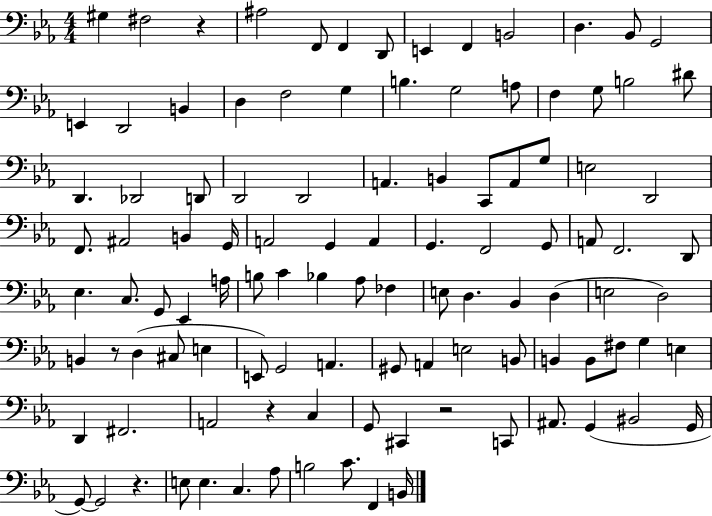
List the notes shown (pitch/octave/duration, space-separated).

G#3/q F#3/h R/q A#3/h F2/e F2/q D2/e E2/q F2/q B2/h D3/q. Bb2/e G2/h E2/q D2/h B2/q D3/q F3/h G3/q B3/q. G3/h A3/e F3/q G3/e B3/h D#4/e D2/q. Db2/h D2/e D2/h D2/h A2/q. B2/q C2/e A2/e G3/e E3/h D2/h F2/e. A#2/h B2/q G2/s A2/h G2/q A2/q G2/q. F2/h G2/e A2/e F2/h. D2/e Eb3/q. C3/e. G2/e Eb2/q A3/s B3/e C4/q Bb3/q Ab3/e Fb3/q E3/e D3/q. Bb2/q D3/q E3/h D3/h B2/q R/e D3/q C#3/e E3/q E2/e G2/h A2/q. G#2/e A2/q E3/h B2/e B2/q B2/e F#3/e G3/q E3/q D2/q F#2/h. A2/h R/q C3/q G2/e C#2/q R/h C2/e A#2/e. G2/q B#2/h G2/s G2/e G2/h R/q. E3/e E3/q. C3/q. Ab3/e B3/h C4/e. F2/q B2/s